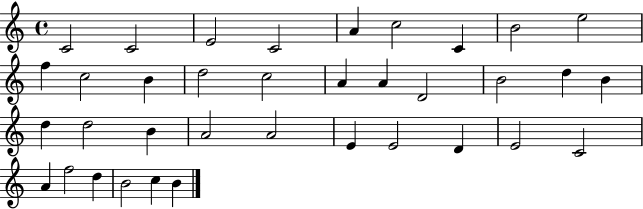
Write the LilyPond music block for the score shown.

{
  \clef treble
  \time 4/4
  \defaultTimeSignature
  \key c \major
  c'2 c'2 | e'2 c'2 | a'4 c''2 c'4 | b'2 e''2 | \break f''4 c''2 b'4 | d''2 c''2 | a'4 a'4 d'2 | b'2 d''4 b'4 | \break d''4 d''2 b'4 | a'2 a'2 | e'4 e'2 d'4 | e'2 c'2 | \break a'4 f''2 d''4 | b'2 c''4 b'4 | \bar "|."
}